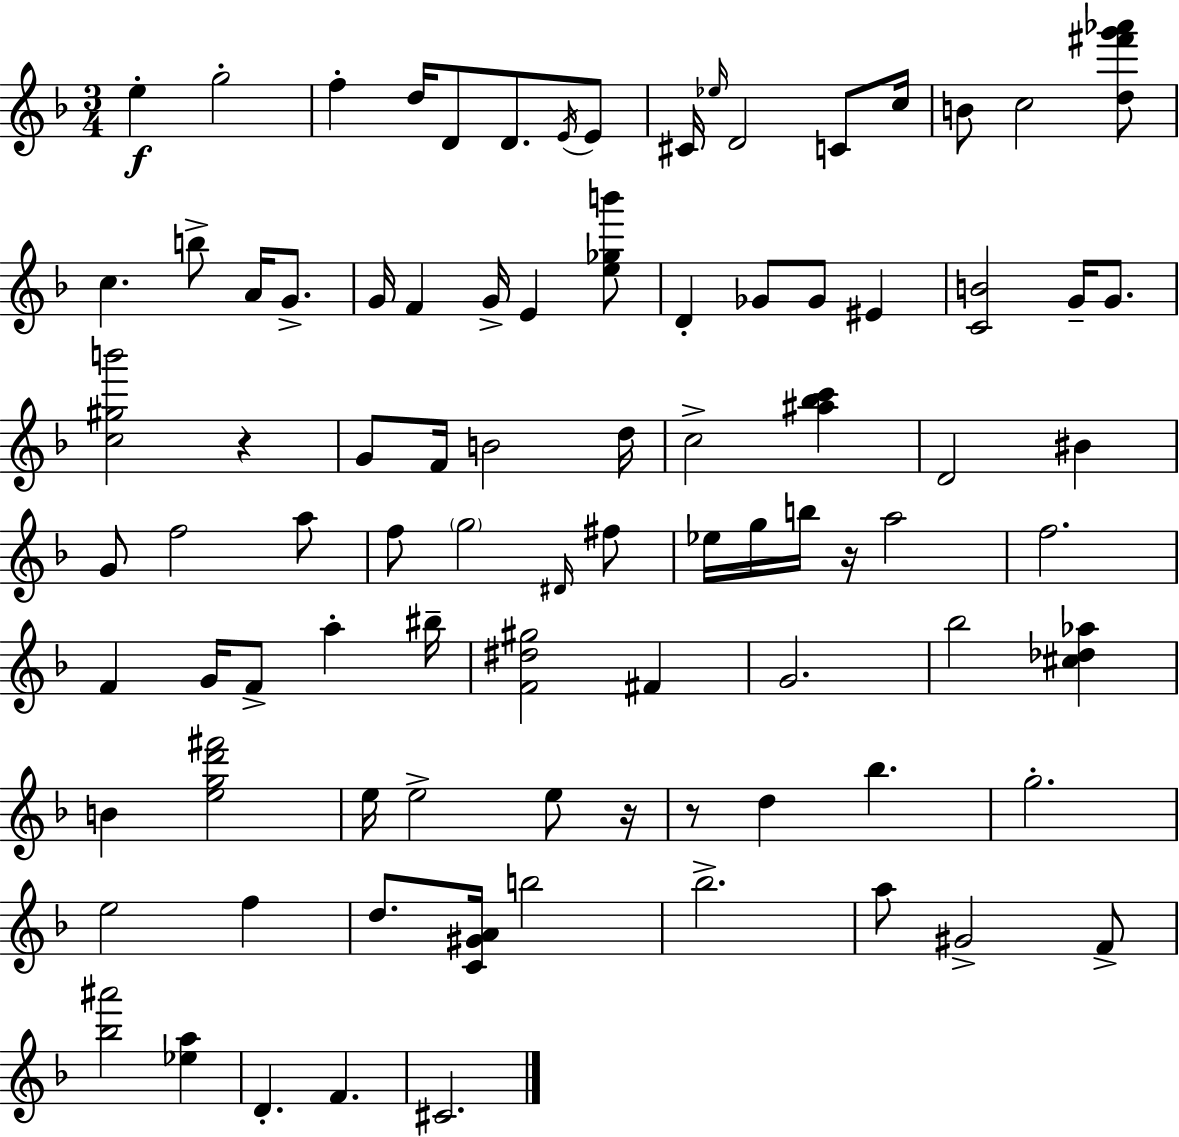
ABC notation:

X:1
T:
M:3/4
L:1/8
K:Dm
!f!.e2 .g4 | .f2 d/2 D D3/2 {/E/2} E | ^C/2 {_e/2} D4 =C =c/2 | =B c4 [d^f'g'_a'] |
c3 !accent!=b A/2 !accent!G3/2 | G/2 F2 !accent!G/2 E2 [e_g=b'] | .D2 _G _G ^E2 | [C=B]4 !tenuto!G/2 G3/2 |
[c^g=b']4 z2 | G F/2 =B4 d/2 | !accent!c4 [^abc']2 | D4 ^B2 |
G f4 a | f g4 {^D/2} ^f | _e/2 g/2 =b/2 z/2 a4 | f6 |
F2 G/2 !accent!F .a2 !tenuto!^b/2 | [F^d^g]4 ^F2 | G6 | b4 [^c_d_a]2 |
=B2 [egd'^f']4 | e/2 !accent!e4 e z/2 | z d2 b3 | .g6 |
e4 f2 | d3/2 [C^GA]/2 =b4 | !accent!b6 | a !accent!^G4 !accent!F |
[b^a']4 [_e=a]2 | .D3 F3 | ^C6 |]